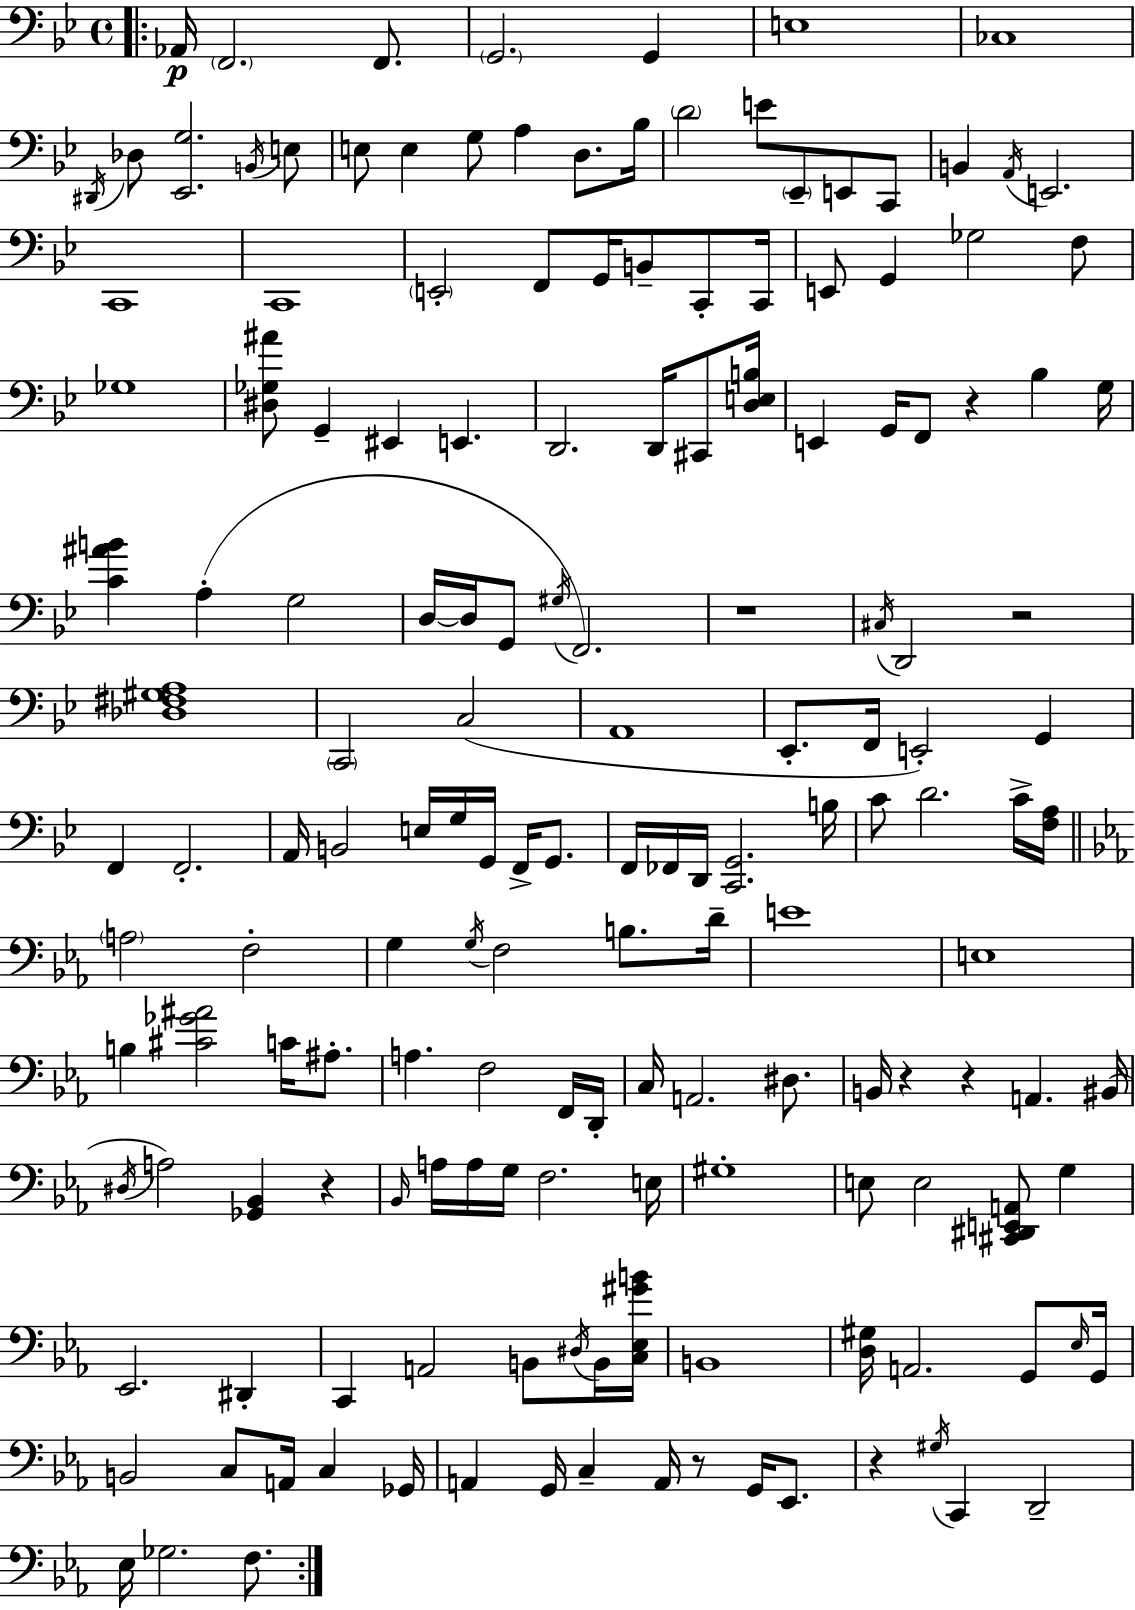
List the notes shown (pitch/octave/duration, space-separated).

Ab2/s F2/h. F2/e. G2/h. G2/q E3/w Cb3/w {D#2/s} Db3/e [Eb2,G3]/h. {B2/s} E3/e E3/e E3/q G3/e A3/q D3/e. Bb3/s D4/h E4/e Eb2/e E2/e C2/e B2/q {A2/s} E2/h. C2/w C2/w E2/h F2/e G2/s B2/e C2/e C2/s E2/e G2/q Gb3/h F3/e Gb3/w [D#3,Gb3,A#4]/e G2/q E#2/q E2/q. D2/h. D2/s C#2/e [D3,E3,B3]/s E2/q G2/s F2/e R/q Bb3/q G3/s [C4,A#4,B4]/q A3/q G3/h D3/s D3/s G2/e {G#3/s} F2/h. R/w {C#3/s} D2/h R/h [Db3,F#3,G#3,A3]/w C2/h C3/h A2/w Eb2/e. F2/s E2/h G2/q F2/q F2/h. A2/s B2/h E3/s G3/s G2/s F2/s G2/e. F2/s Fb2/s D2/s [C2,G2]/h. B3/s C4/e D4/h. C4/s [F3,A3]/s A3/h F3/h G3/q {G3/s} F3/h B3/e. D4/s E4/w E3/w B3/q [C#4,Gb4,A#4]/h C4/s A#3/e. A3/q. F3/h F2/s D2/s C3/s A2/h. D#3/e. B2/s R/q R/q A2/q. B#2/s {D#3/s} A3/h [Gb2,Bb2]/q R/q {Bb2/s} A3/s A3/s G3/s F3/h. E3/s G#3/w E3/e E3/h [C#2,D#2,E2,A2]/e G3/q Eb2/h. D#2/q C2/q A2/h B2/e {D#3/s} B2/s [C3,Eb3,G#4,B4]/s B2/w [D3,G#3]/s A2/h. G2/e {Eb3/s} G2/s B2/h C3/e A2/s C3/q Gb2/s A2/q G2/s C3/q A2/s R/e G2/s Eb2/e. R/q {G#3/s} C2/q D2/h Eb3/s Gb3/h. F3/e.